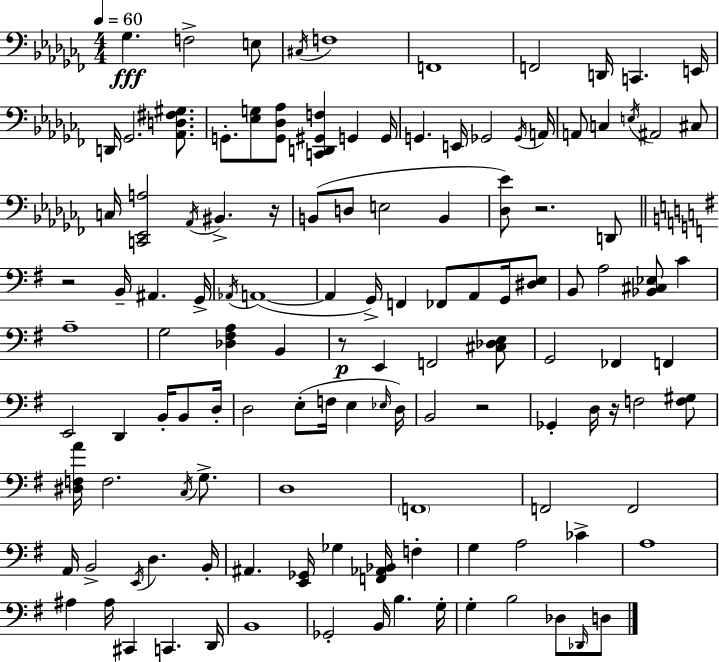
Gb3/q. F3/h E3/e {C#3/s} F3/w F2/w F2/h D2/s C2/q. E2/s D2/s Gb2/h. [Ab2,D3,F#3,G#3]/e. G2/e. [Eb3,G3]/e [G2,Db3,Ab3]/e [C2,D2,G#2,F3]/q G2/q G2/s G2/q. E2/s Gb2/h {Gb2/s} A2/s A2/e C3/q {E3/s} A#2/h C#3/e C3/s [C2,Eb2,A3]/h {Ab2/s} B#2/q. R/s B2/e D3/e E3/h B2/q [Db3,Eb4]/e R/h. D2/e R/h B2/s A#2/q. G2/s {Ab2/s} A2/w A2/q G2/s F2/q Fb2/e A2/e G2/s [D#3,E3]/e B2/e A3/h [Bb2,C#3,Eb3]/e C4/q A3/w G3/h [Db3,F#3,A3]/q B2/q R/e E2/q F2/h [C#3,Db3,E3]/e G2/h Fb2/q F2/q E2/h D2/q B2/s B2/e D3/s D3/h E3/e F3/s E3/q {Eb3/s} D3/s B2/h R/h Gb2/q D3/s R/s F3/h [F3,G#3]/e [D#3,F3,A4]/s F3/h. {C3/s} G3/e. D3/w F2/w F2/h F2/h A2/s B2/h {E2/s} D3/q. B2/s A#2/q. [E2,Gb2]/s Gb3/q [F2,Ab2,Bb2]/s F3/q G3/q A3/h Cb4/q A3/w A#3/q A#3/s C#2/q C2/q. D2/s B2/w Gb2/h B2/s B3/q. G3/s G3/q B3/h Db3/e {Db2/s} D3/e